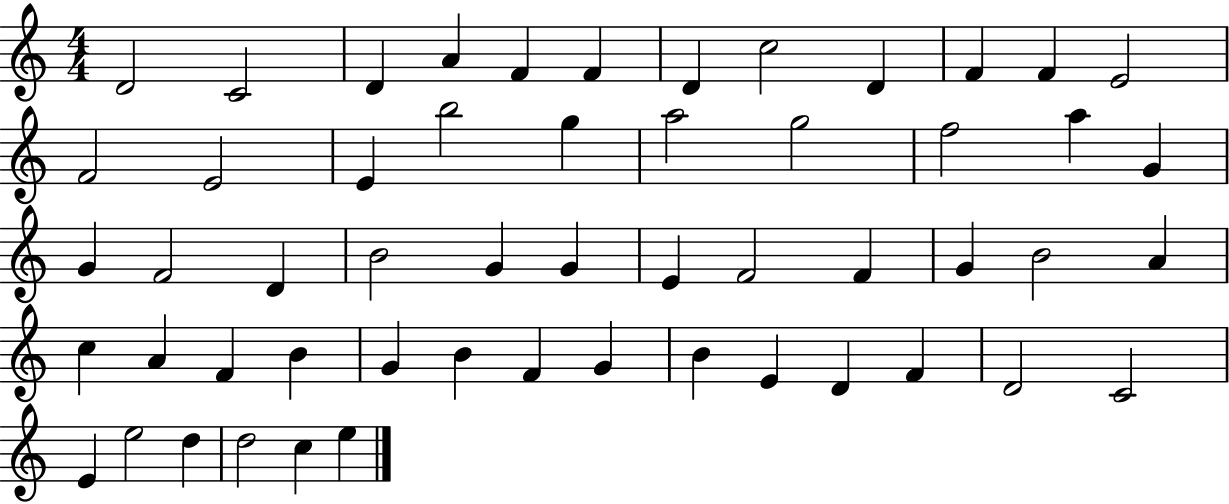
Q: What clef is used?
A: treble